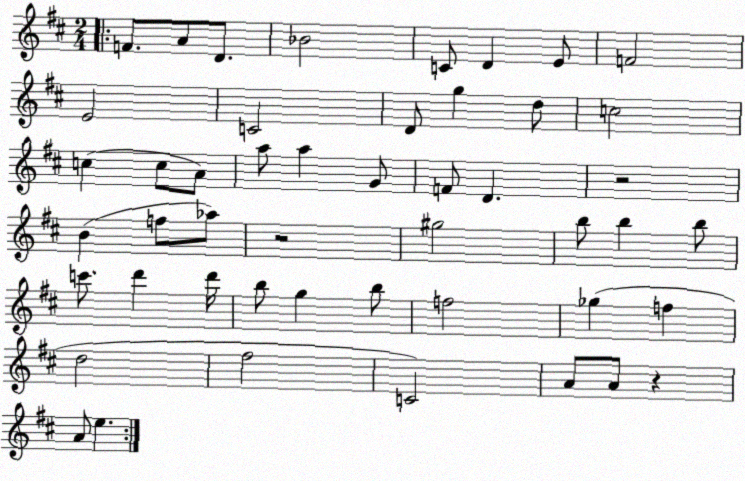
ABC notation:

X:1
T:
M:2/4
L:1/8
K:D
|: =F3/2 A D3/2 | _B4 | =C D2 E | =F4 |
E4 | =C4 | D g2 d | =c4 |
(=c2 =c A) | a a2 G | =F D3 | z4 |
(B2 =f _a) | z4 | ^g4 | b b2 b |
=c'3/2 d'2 d'/2 | b g2 b | =f4 | (_g2 =f2 |
d4 | f4 | =C4) | A A z2 |
A e3 :|